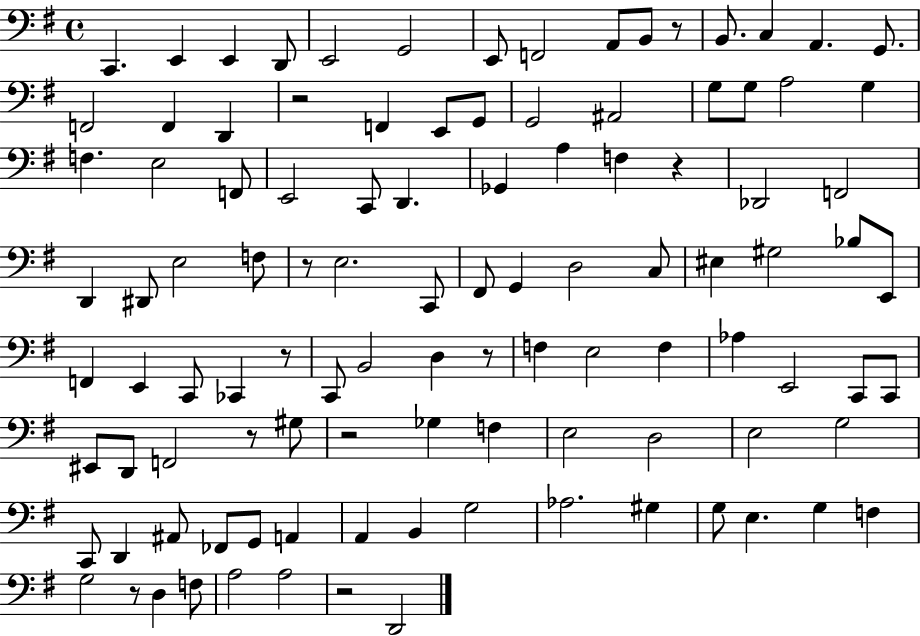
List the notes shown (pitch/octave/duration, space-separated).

C2/q. E2/q E2/q D2/e E2/h G2/h E2/e F2/h A2/e B2/e R/e B2/e. C3/q A2/q. G2/e. F2/h F2/q D2/q R/h F2/q E2/e G2/e G2/h A#2/h G3/e G3/e A3/h G3/q F3/q. E3/h F2/e E2/h C2/e D2/q. Gb2/q A3/q F3/q R/q Db2/h F2/h D2/q D#2/e E3/h F3/e R/e E3/h. C2/e F#2/e G2/q D3/h C3/e E#3/q G#3/h Bb3/e E2/e F2/q E2/q C2/e Cb2/q R/e C2/e B2/h D3/q R/e F3/q E3/h F3/q Ab3/q E2/h C2/e C2/e E#2/e D2/e F2/h R/e G#3/e R/h Gb3/q F3/q E3/h D3/h E3/h G3/h C2/e D2/q A#2/e Fb2/e G2/e A2/q A2/q B2/q G3/h Ab3/h. G#3/q G3/e E3/q. G3/q F3/q G3/h R/e D3/q F3/e A3/h A3/h R/h D2/h